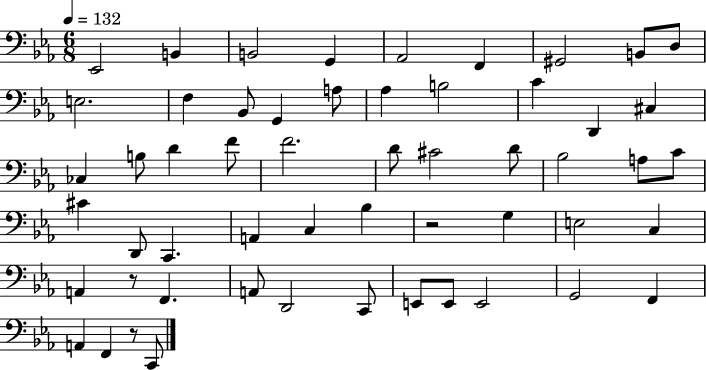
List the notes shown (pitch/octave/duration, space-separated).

Eb2/h B2/q B2/h G2/q Ab2/h F2/q G#2/h B2/e D3/e E3/h. F3/q Bb2/e G2/q A3/e Ab3/q B3/h C4/q D2/q C#3/q Cb3/q B3/e D4/q F4/e F4/h. D4/e C#4/h D4/e Bb3/h A3/e C4/e C#4/q D2/e C2/q. A2/q C3/q Bb3/q R/h G3/q E3/h C3/q A2/q R/e F2/q. A2/e D2/h C2/e E2/e E2/e E2/h G2/h F2/q A2/q F2/q R/e C2/e